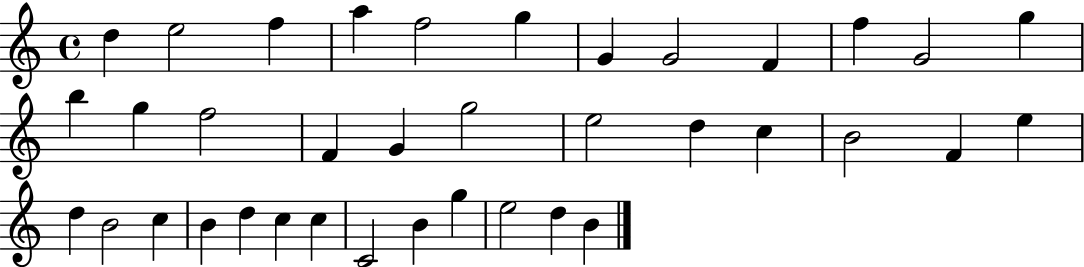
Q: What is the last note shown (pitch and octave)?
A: B4